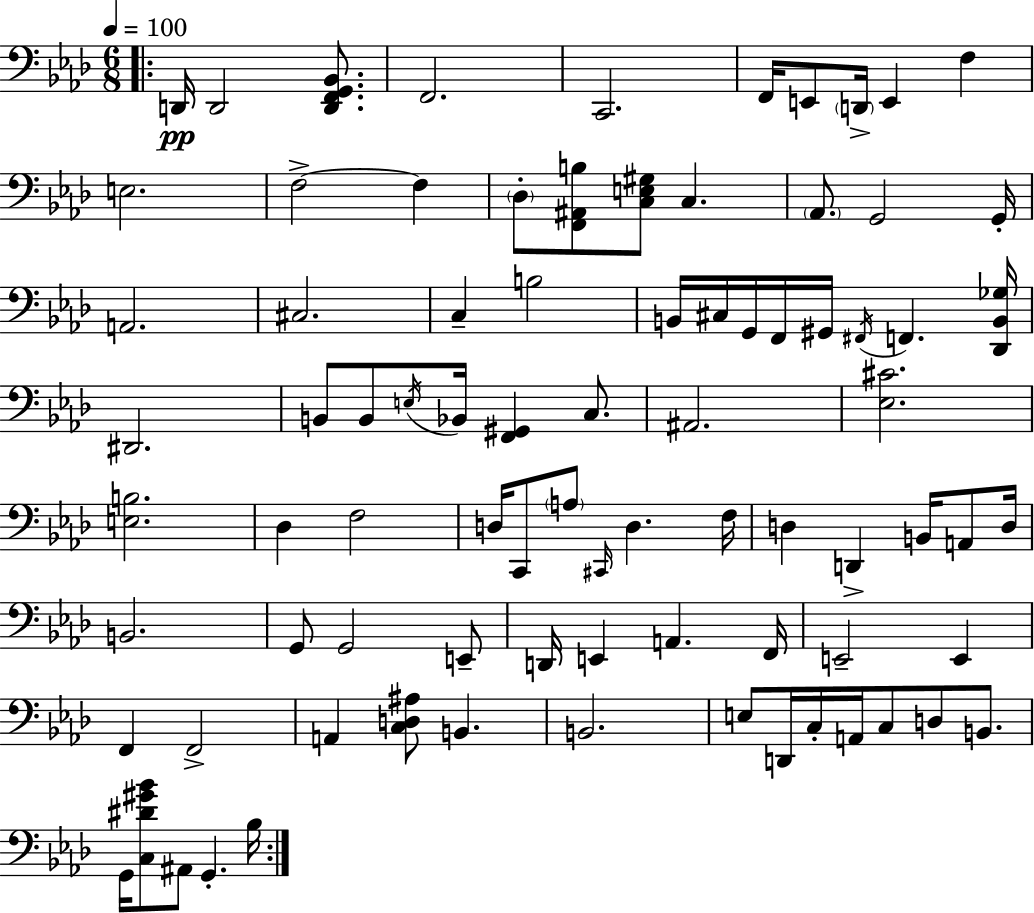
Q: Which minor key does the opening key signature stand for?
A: F minor